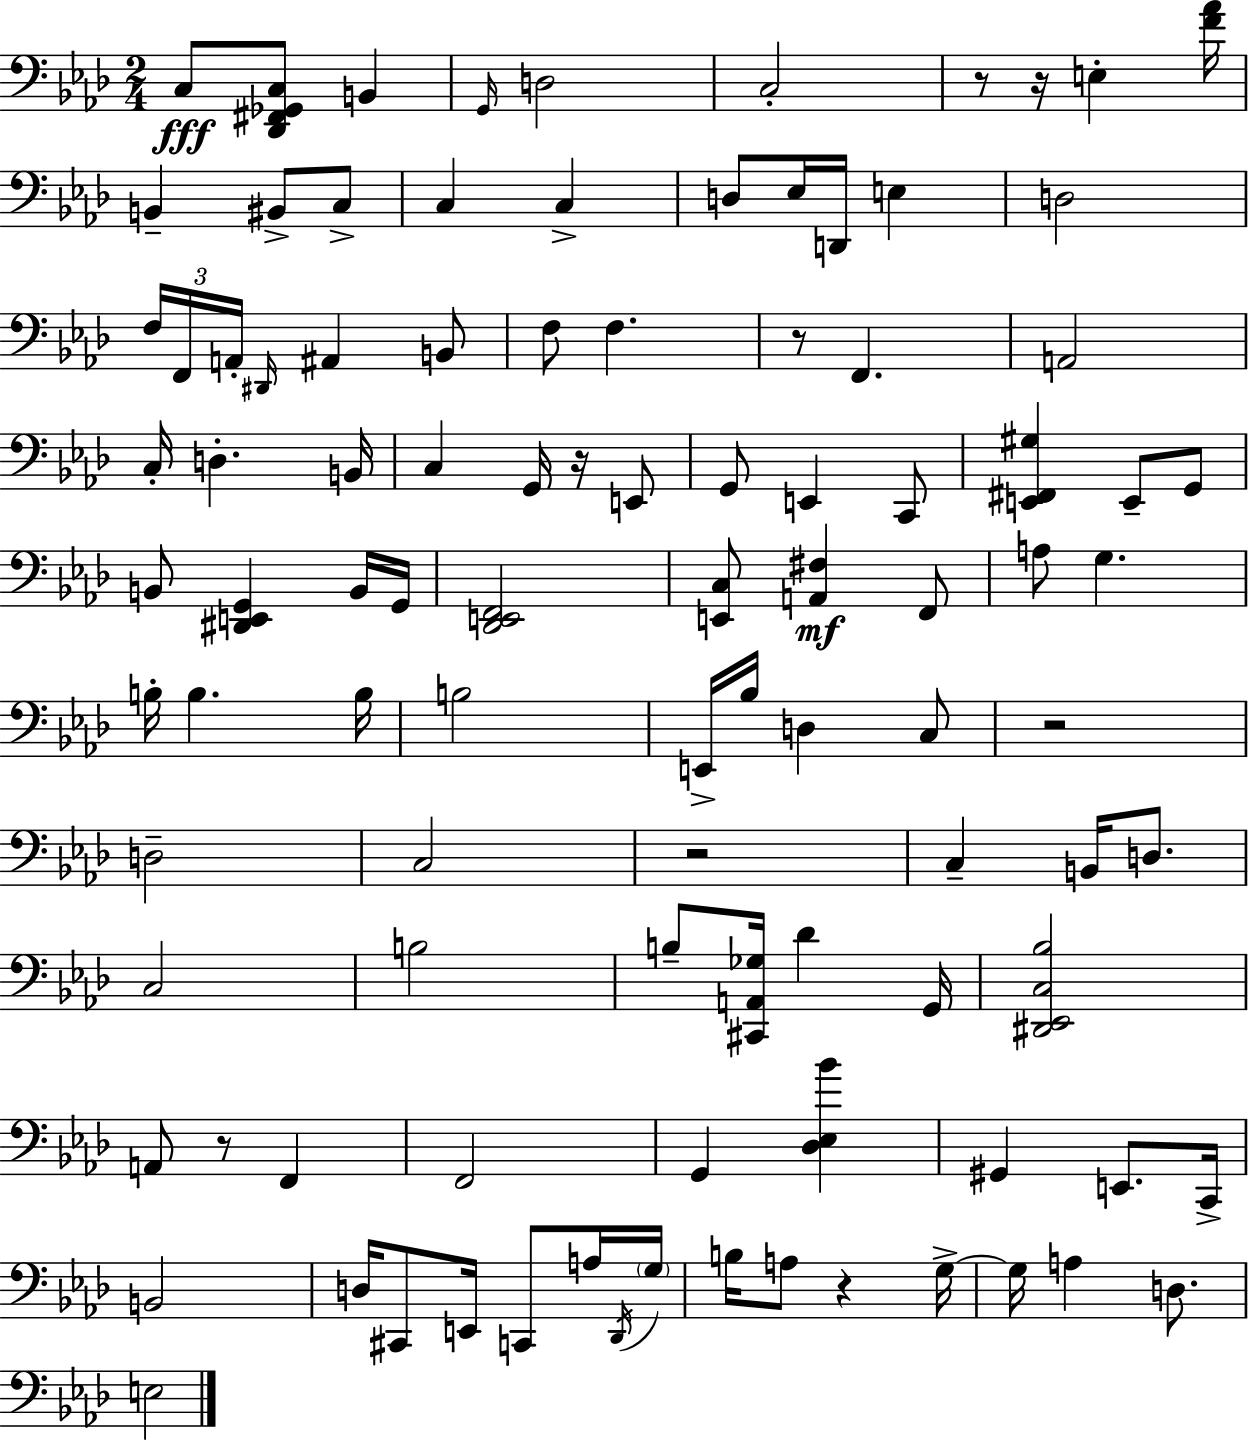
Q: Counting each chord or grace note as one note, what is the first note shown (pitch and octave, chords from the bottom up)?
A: C3